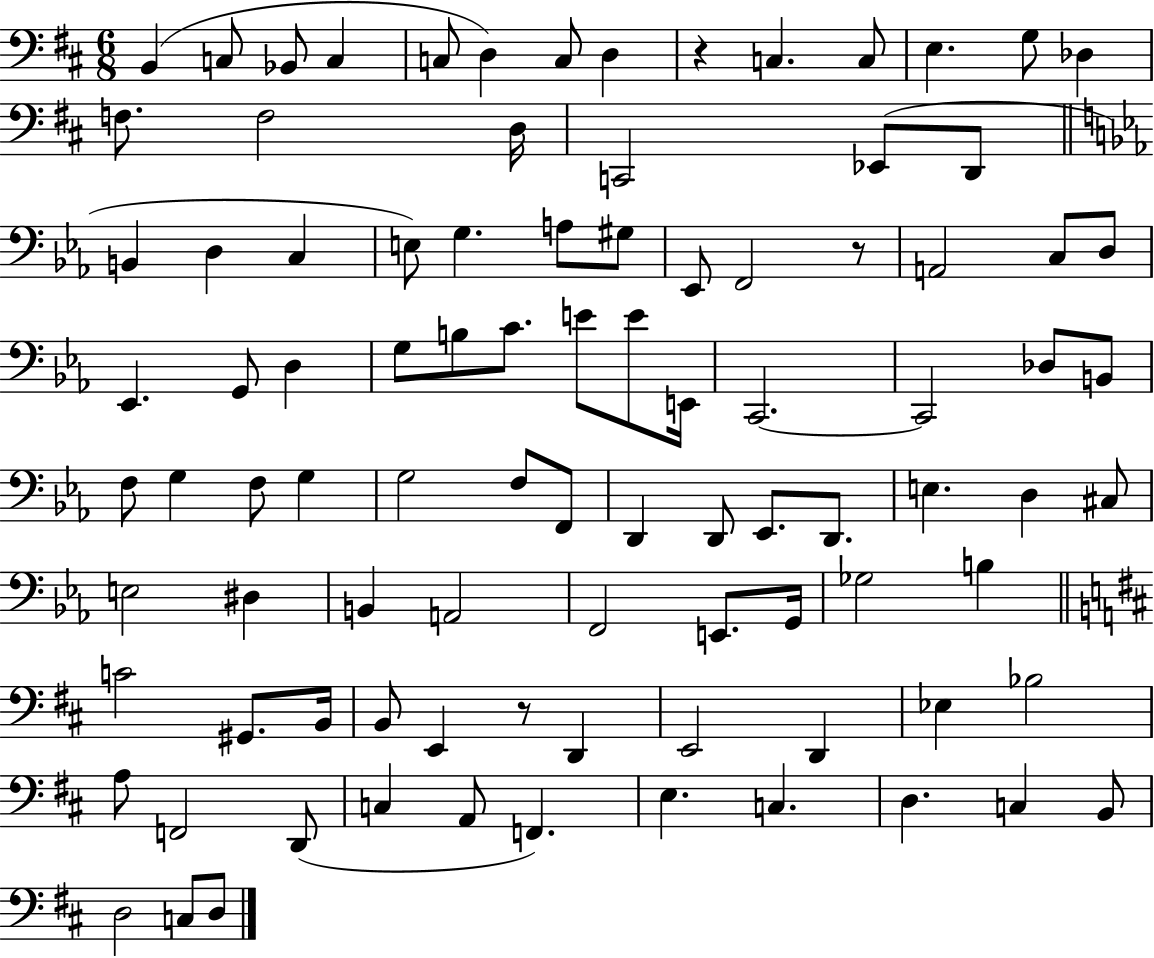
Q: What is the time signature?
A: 6/8